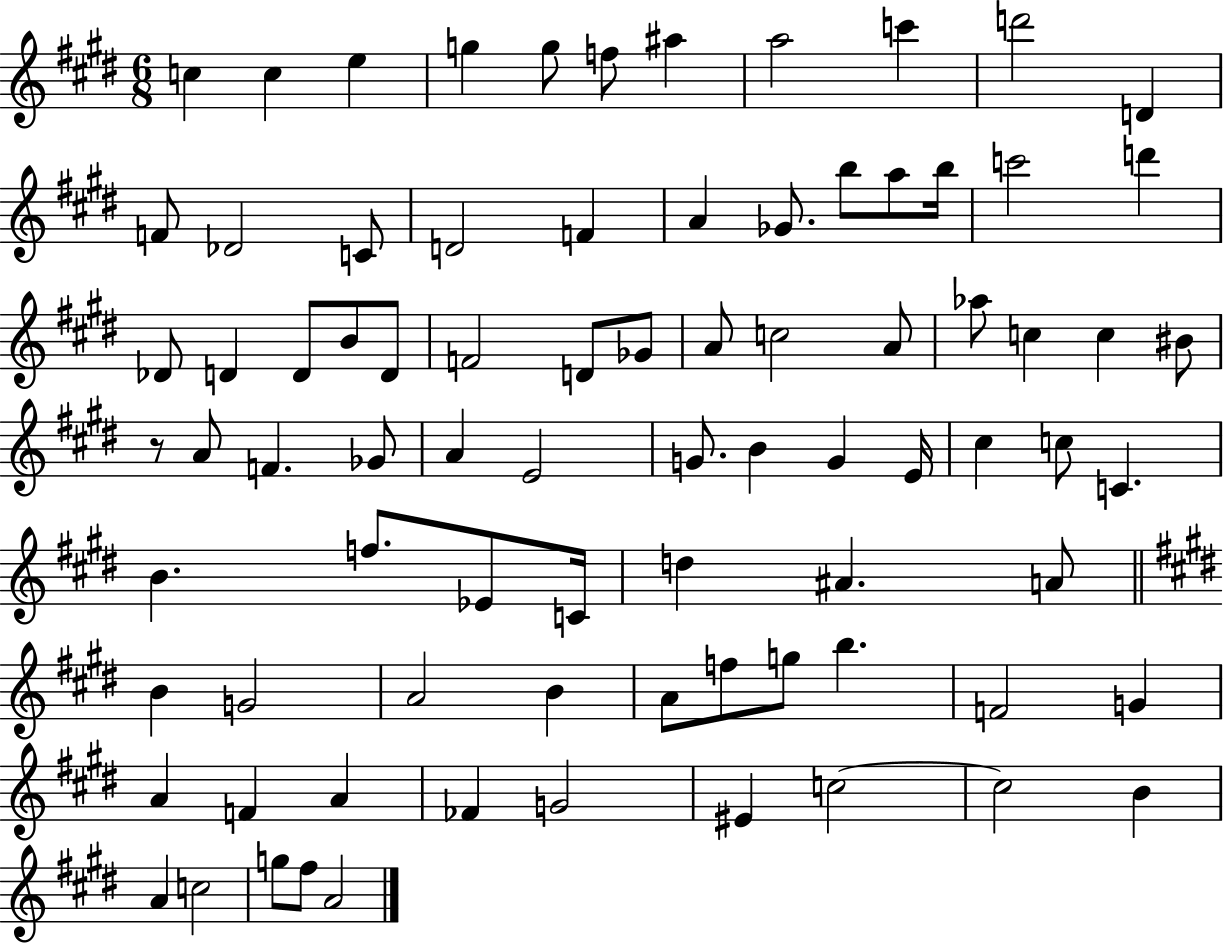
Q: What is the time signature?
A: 6/8